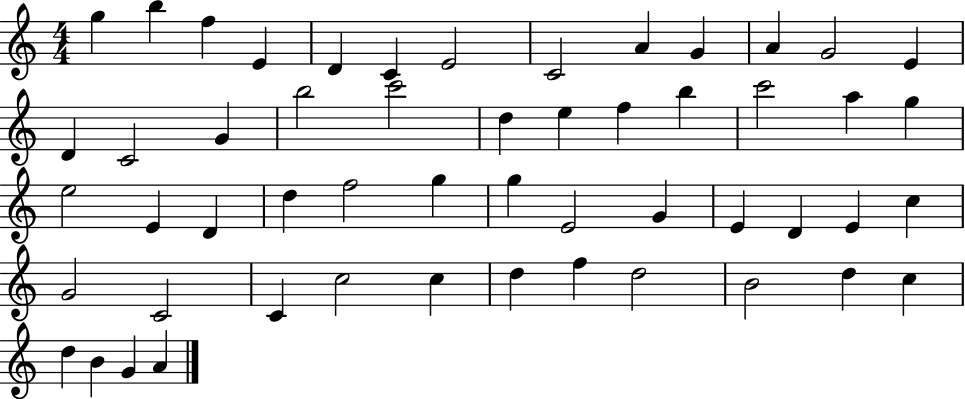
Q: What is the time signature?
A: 4/4